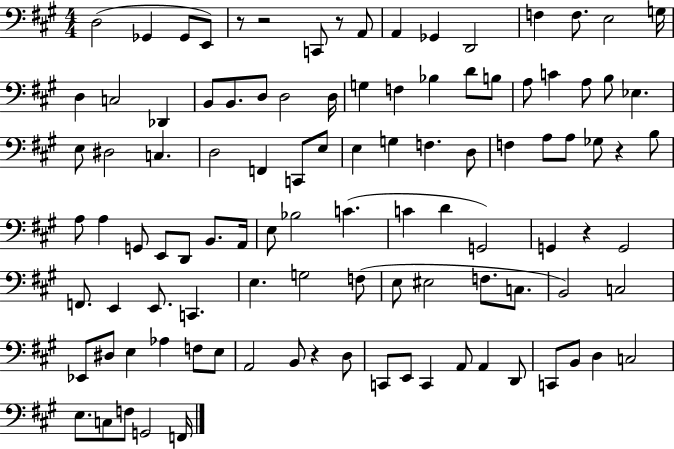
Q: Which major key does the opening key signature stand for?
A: A major